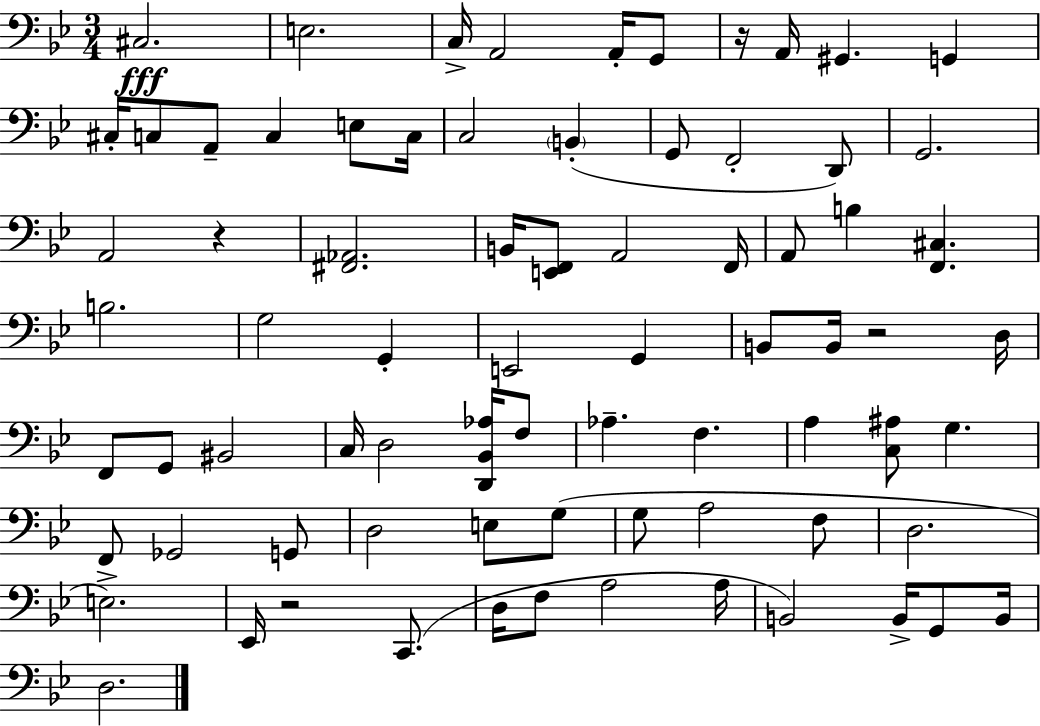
X:1
T:
M:3/4
L:1/8
K:Gm clef=bass
!fff!^C,6 | =E,6 | !accent!C,/2 A,,4 .A,,/2 G,, | z/2 A,,/2 ^G,,3 =G,,2 |
.^C,/2 =C, !tenuto!A,, =C,2 =E, =C,/2 | C,4 (.=B,,2 | G,, .F,,4 D,,) | G,,6 |
A,,4 z2 | [^F,,_A,,]6 | =B,,/2 [=E,,F,,] A,,4 F,,/2 | A,, =B,2 [F,,^C,]3 |
=B,6 | G,4 .G,,2 | =E,,4 G,,2 | =B,, =B,,/2 z4 D,/2 |
F,, G,, ^B,,4 | C,/2 D,4 [D,,B,,_A,]/2 F, | !tenuto!_A,3 F,3 | A,2 [C,^A,] G,3 |
F,, _G,,4 =G,, | D,4 =E, (G, | G, A,4 F, | D,6 |
!accent!=E,6) | E,,/2 z4 (C,,3/2 | D,/2 F, A,4 A,/2 | =B,,4) !accent!=B,,/2 G,, =B,,/2 |
D,6 |]